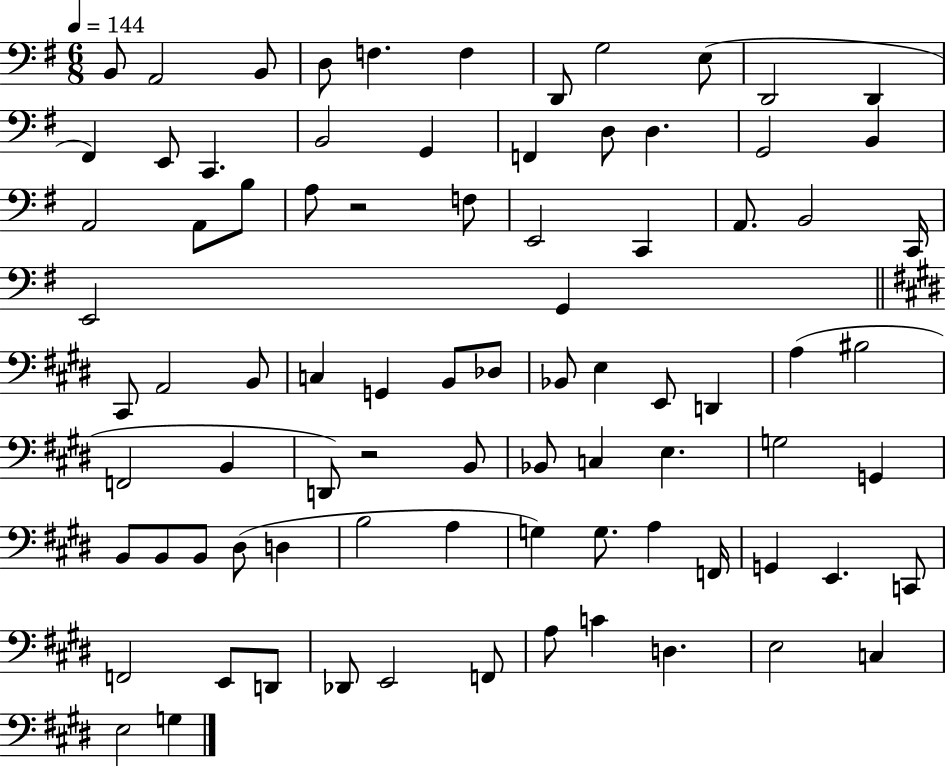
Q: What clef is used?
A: bass